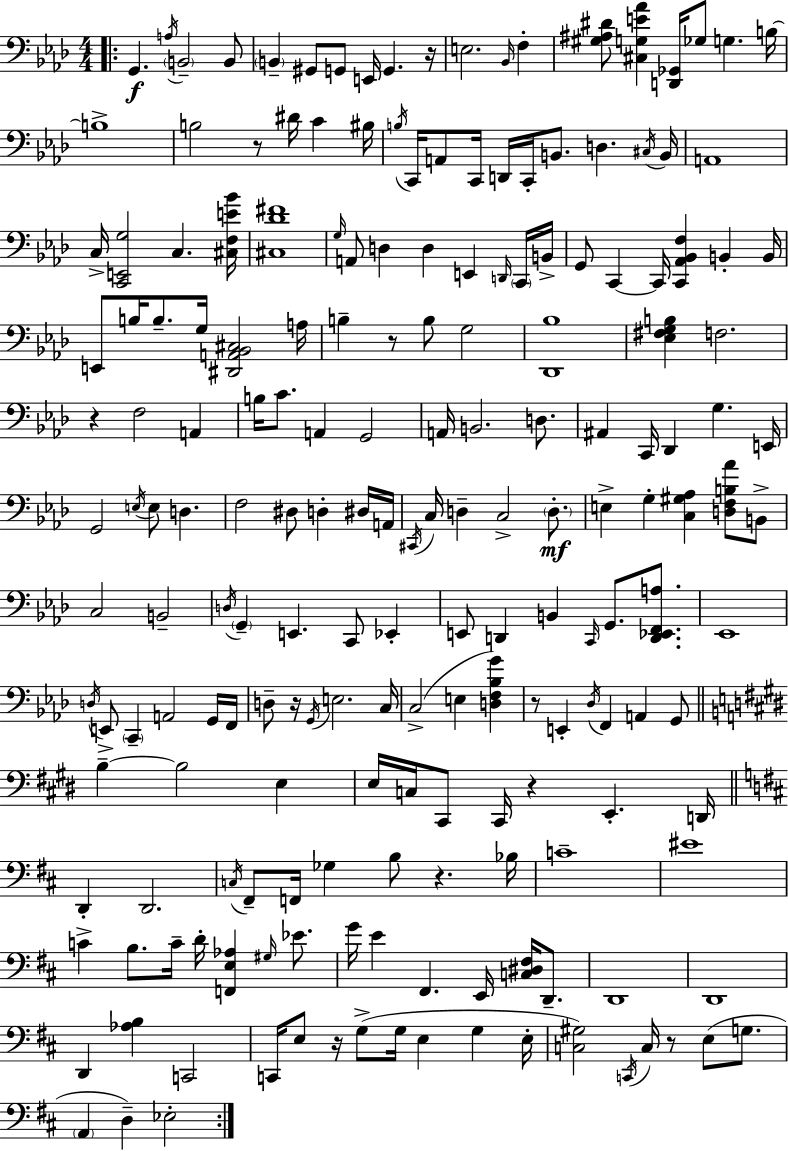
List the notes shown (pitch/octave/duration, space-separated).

G2/q. {A3/s} B2/h B2/e B2/q G#2/e G2/e E2/s G2/q. R/s E3/h. {Bb2/s} F3/q [G#3,A#3,D#4]/e [C#3,G3,E4,Ab4]/q [D2,Gb2]/s Gb3/e G3/q. B3/s B3/w B3/h R/e D#4/s C4/q B#3/s {B3/s} C2/s A2/e C2/s D2/s C2/s B2/e. D3/q. {C#3/s} B2/s A2/w C3/s [C2,E2,G3]/h C3/q. [C#3,F3,E4,Bb4]/s [C#3,Db4,F#4]/w {G3/s} A2/e D3/q D3/q E2/q {D2/s} C2/s B2/s G2/e C2/q C2/s [C2,Ab2,Bb2,F3]/q B2/q B2/s E2/e B3/s B3/e. G3/s [D#2,A2,Bb2,C#3]/h A3/s B3/q R/e B3/e G3/h [Db2,Bb3]/w [Eb3,F#3,G3,B3]/q F3/h. R/q F3/h A2/q B3/s C4/e. A2/q G2/h A2/s B2/h. D3/e. A#2/q C2/s Db2/q G3/q. E2/s G2/h {E3/s} E3/e D3/q. F3/h D#3/e D3/q D#3/s A2/s {C#2/s} C3/s D3/q C3/h D3/e. E3/q G3/q [C3,G#3,Ab3]/q [D3,F3,B3,Ab4]/e B2/e C3/h B2/h {D3/s} G2/q E2/q. C2/e Eb2/q E2/e D2/q B2/q {C2/s} G2/e. [D2,Eb2,F2,A3]/e. Eb2/w {D3/s} E2/e C2/q A2/h G2/s F2/s D3/e R/s {G2/s} E3/h. C3/s C3/h E3/q [D3,F3,Bb3,G4]/q R/e E2/q {Db3/s} F2/q A2/q G2/e B3/q B3/h E3/q E3/s C3/s C#2/e C#2/s R/q E2/q. D2/s D2/q D2/h. {C3/s} F#2/e F2/s Gb3/q B3/e R/q. Bb3/s C4/w E#4/w C4/q B3/e. C4/s D4/s [F2,E3,Ab3]/q {G#3/s} Eb4/e. G4/s E4/q F#2/q. E2/s [C3,D#3,F#3]/s D2/e. D2/w D2/w D2/q [Ab3,B3]/q C2/h C2/s E3/e R/s G3/e G3/s E3/q G3/q E3/s [C3,G#3]/h {C2/s} C3/s R/e E3/e G3/e. A2/q D3/q Eb3/h